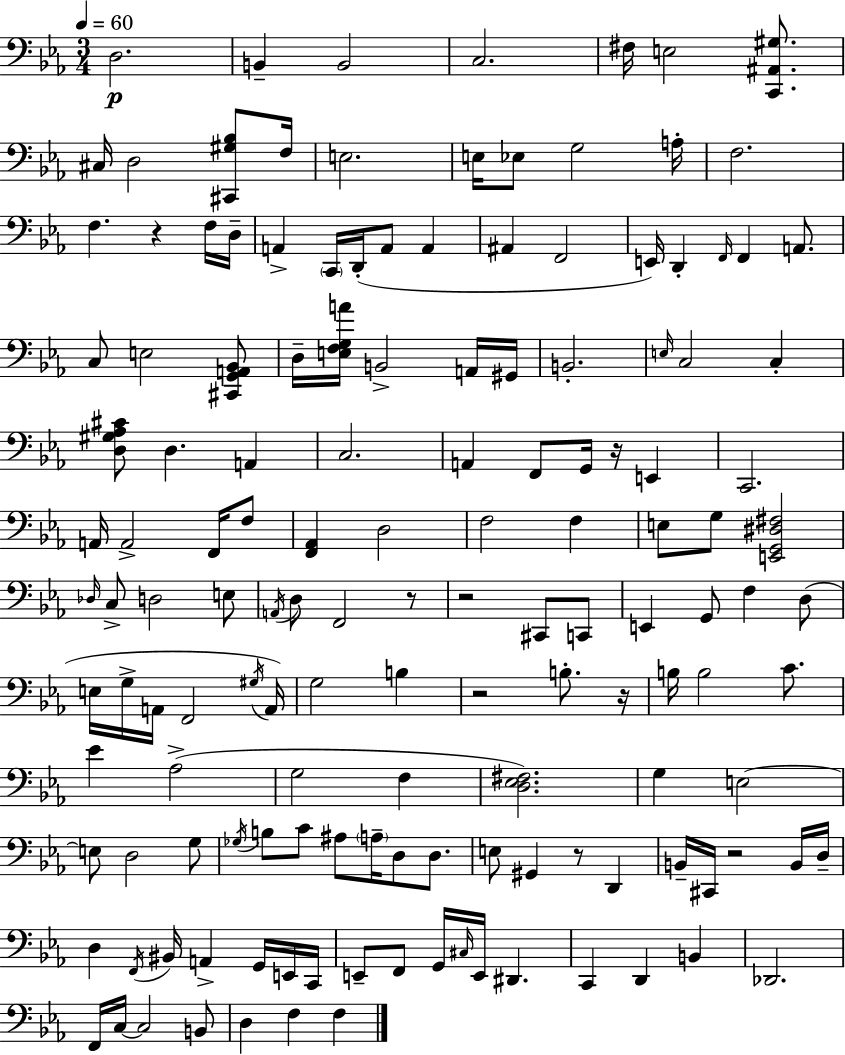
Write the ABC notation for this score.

X:1
T:
M:3/4
L:1/8
Q:1/4=60
K:Cm clef=bass
!p!D,6 | !tenuto!=B,,2 =B,,4 | C,6 | ^F,/2 =E,4 [C,,^A,,^G,]3/2 |
^C,/2 D,4 [^C,,^G,B,] F,/2 | =E,6 | =E,/2 _E, G,4 .=A,/2 | F,6 |
F,3 z2 F,/2 !tenuto!D,/2 | !accent!=A,,2 C,,/2 (.D,,/2 =A,, =A,,2 | ^A,,2 F,,4 | =E,,/2) .D,,2 {F,,/2} F,,2 =A,,3/2 |
C, =E,4 [^C,,G,,=A,,B,,] | !tenuto!D,/2 [=E,F,G,=A]/2 !accent!=B,,4 =A,,/2 ^G,,/2 | .=B,,6 | {=E,/2} C,4 .C,2 |
[D,^G,A,^C] D,3 =A,,2 | C,6 | =A,,2 F,, G,,/2 z/2 =E,,2 | C,,6 |
=A,,/2 !accent!=A,,4 F,,/2 F, | [F,,A,,]2 D,4 | F,4 F,2 | =E, G, [=E,,G,,^D,^F,]4 |
{_D,/2} !accent!C, =D,4 =E, | {/=A,,/2} D, F,,4 z | z4 ^C,, =C,, | =E,,2 G,, F,2 (D, |
=E,/2 !accent!G,/2 =A,,/2 F,,4 {/^G,/2} =A,,/2) | G,4 =B,2 | z4 .=B,3/2 z/2 | =B,/2 =B,4 C3/2 |
E2 (!accent!A,4 | G,4 F,2 | [D,E,^F,]6) | G,2 =E,4- |
=E, D,4 G, | {/_G,/2} =B, C ^A, !tenuto!=A,/2 D, D,3/2 | =E, ^G,,2 z D,,2 | !tenuto!=B,,/2 ^C,,/2 z4 =B,,/2 !tenuto!D,/2 |
D,2 {/F,,/2} ^B,,/2 !accent!=A,,2 G,,/2 =E,,/2 C,,/2 | !tenuto!=E,, F,, G,,/2 {^C,/2} =E,,/2 ^D,,3 | C,,2 D,,2 =B,,2 | _D,,6 |
F,,/2 C,/2- C,4 =B,, | D,2 F,2 F,2 |]